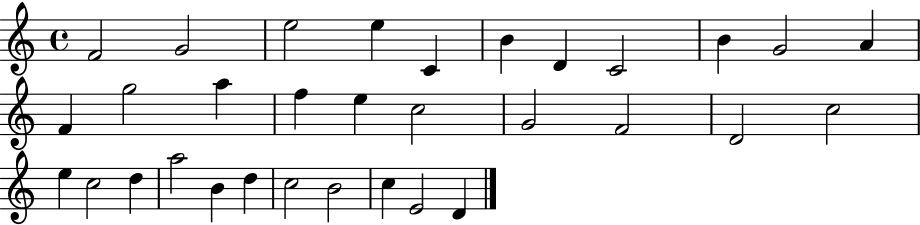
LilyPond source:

{
  \clef treble
  \time 4/4
  \defaultTimeSignature
  \key c \major
  f'2 g'2 | e''2 e''4 c'4 | b'4 d'4 c'2 | b'4 g'2 a'4 | \break f'4 g''2 a''4 | f''4 e''4 c''2 | g'2 f'2 | d'2 c''2 | \break e''4 c''2 d''4 | a''2 b'4 d''4 | c''2 b'2 | c''4 e'2 d'4 | \break \bar "|."
}